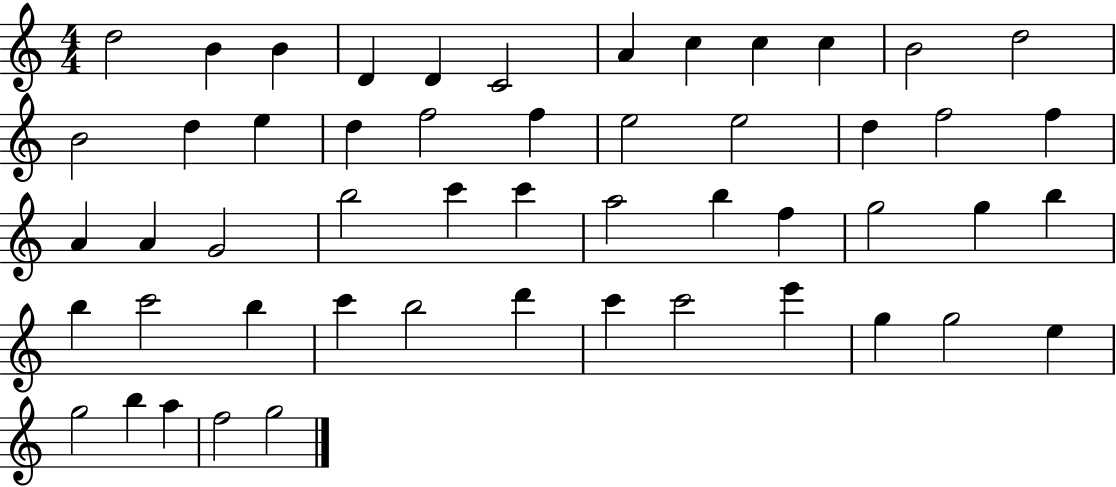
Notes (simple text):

D5/h B4/q B4/q D4/q D4/q C4/h A4/q C5/q C5/q C5/q B4/h D5/h B4/h D5/q E5/q D5/q F5/h F5/q E5/h E5/h D5/q F5/h F5/q A4/q A4/q G4/h B5/h C6/q C6/q A5/h B5/q F5/q G5/h G5/q B5/q B5/q C6/h B5/q C6/q B5/h D6/q C6/q C6/h E6/q G5/q G5/h E5/q G5/h B5/q A5/q F5/h G5/h